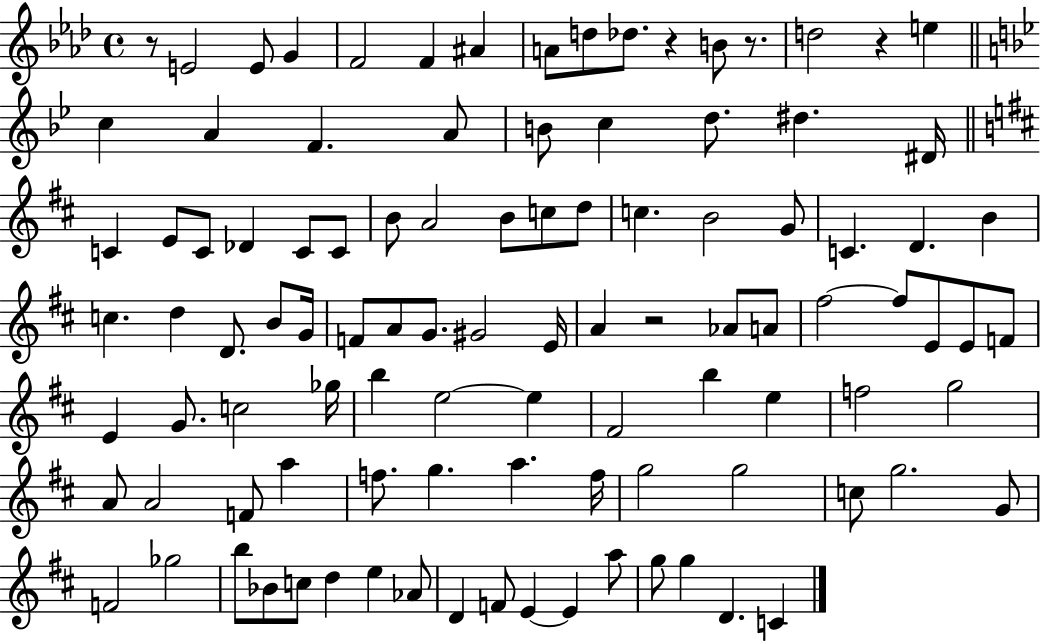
R/e E4/h E4/e G4/q F4/h F4/q A#4/q A4/e D5/e Db5/e. R/q B4/e R/e. D5/h R/q E5/q C5/q A4/q F4/q. A4/e B4/e C5/q D5/e. D#5/q. D#4/s C4/q E4/e C4/e Db4/q C4/e C4/e B4/e A4/h B4/e C5/e D5/e C5/q. B4/h G4/e C4/q. D4/q. B4/q C5/q. D5/q D4/e. B4/e G4/s F4/e A4/e G4/e. G#4/h E4/s A4/q R/h Ab4/e A4/e F#5/h F#5/e E4/e E4/e F4/e E4/q G4/e. C5/h Gb5/s B5/q E5/h E5/q F#4/h B5/q E5/q F5/h G5/h A4/e A4/h F4/e A5/q F5/e. G5/q. A5/q. F5/s G5/h G5/h C5/e G5/h. G4/e F4/h Gb5/h B5/e Bb4/e C5/e D5/q E5/q Ab4/e D4/q F4/e E4/q E4/q A5/e G5/e G5/q D4/q. C4/q